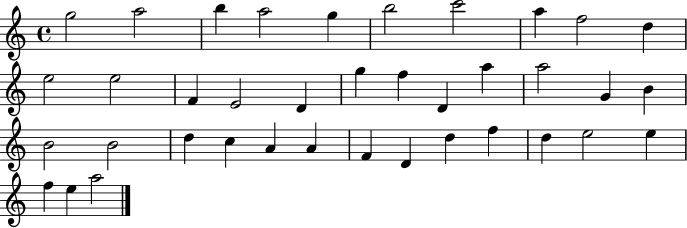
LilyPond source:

{
  \clef treble
  \time 4/4
  \defaultTimeSignature
  \key c \major
  g''2 a''2 | b''4 a''2 g''4 | b''2 c'''2 | a''4 f''2 d''4 | \break e''2 e''2 | f'4 e'2 d'4 | g''4 f''4 d'4 a''4 | a''2 g'4 b'4 | \break b'2 b'2 | d''4 c''4 a'4 a'4 | f'4 d'4 d''4 f''4 | d''4 e''2 e''4 | \break f''4 e''4 a''2 | \bar "|."
}